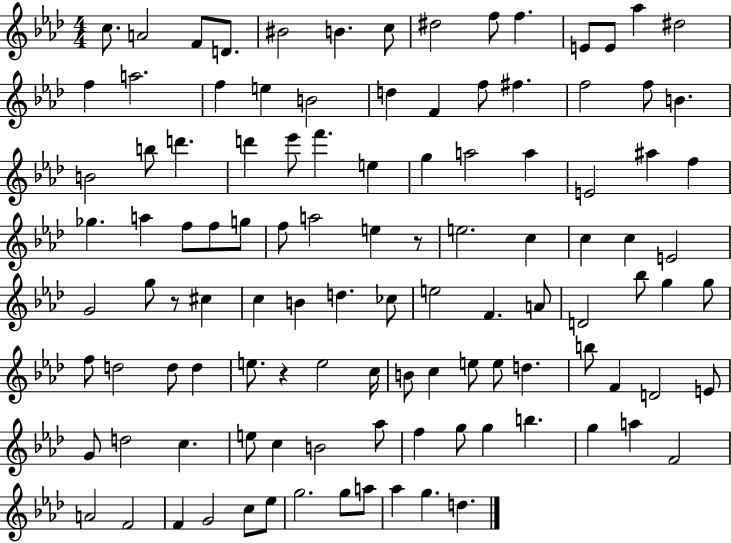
C5/e. A4/h F4/e D4/e. B#4/h B4/q. C5/e D#5/h F5/e F5/q. E4/e E4/e Ab5/q D#5/h F5/q A5/h. F5/q E5/q B4/h D5/q F4/q F5/e F#5/q. F5/h F5/e B4/q. B4/h B5/e D6/q. D6/q Eb6/e F6/q. E5/q G5/q A5/h A5/q E4/h A#5/q F5/q Gb5/q. A5/q F5/e F5/e G5/e F5/e A5/h E5/q R/e E5/h. C5/q C5/q C5/q E4/h G4/h G5/e R/e C#5/q C5/q B4/q D5/q. Cb5/e E5/h F4/q. A4/e D4/h Bb5/e G5/q G5/e F5/e D5/h D5/e D5/q E5/e. R/q E5/h C5/s B4/e C5/q E5/e E5/e D5/q. B5/e F4/q D4/h E4/e G4/e D5/h C5/q. E5/e C5/q B4/h Ab5/e F5/q G5/e G5/q B5/q. G5/q A5/q F4/h A4/h F4/h F4/q G4/h C5/e Eb5/e G5/h. G5/e A5/e Ab5/q G5/q. D5/q.